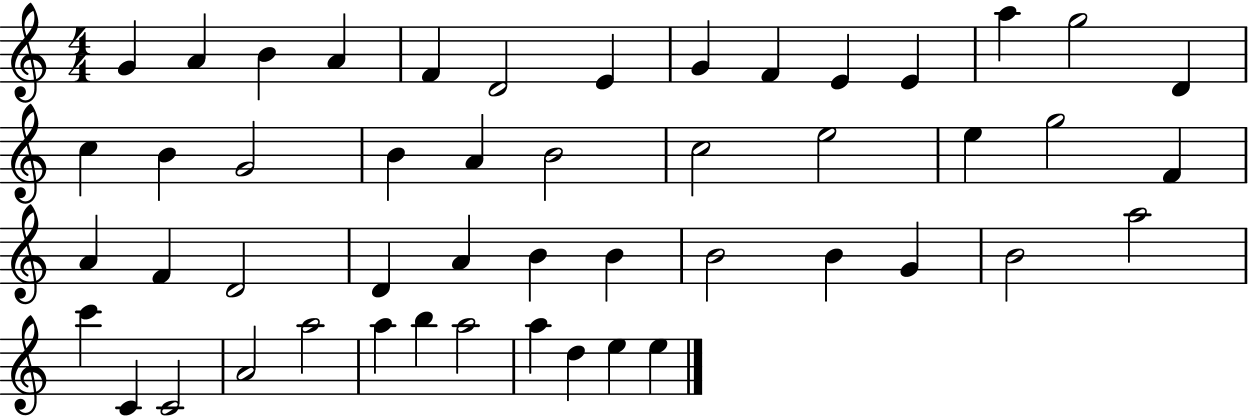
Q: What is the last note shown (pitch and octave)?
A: E5